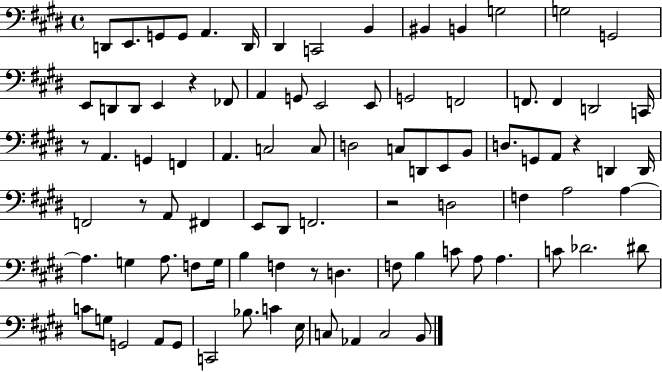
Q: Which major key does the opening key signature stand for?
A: E major